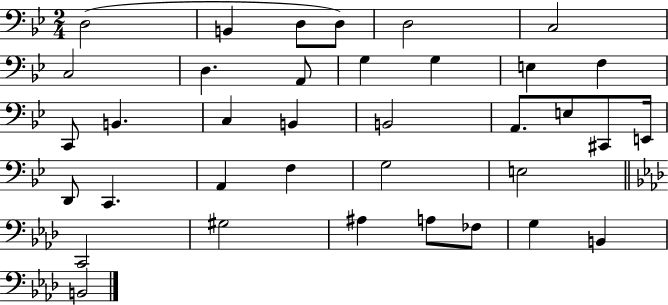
{
  \clef bass
  \numericTimeSignature
  \time 2/4
  \key bes \major
  d2( | b,4 d8 d8) | d2 | c2 | \break c2 | d4. a,8 | g4 g4 | e4 f4 | \break c,8 b,4. | c4 b,4 | b,2 | a,8. e8 cis,8 e,16 | \break d,8 c,4. | a,4 f4 | g2 | e2 | \break \bar "||" \break \key aes \major c,2 | gis2 | ais4 a8 fes8 | g4 b,4 | \break b,2 | \bar "|."
}